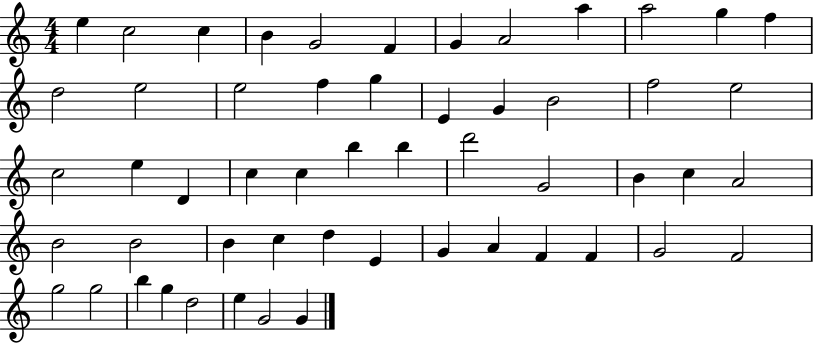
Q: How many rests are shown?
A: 0